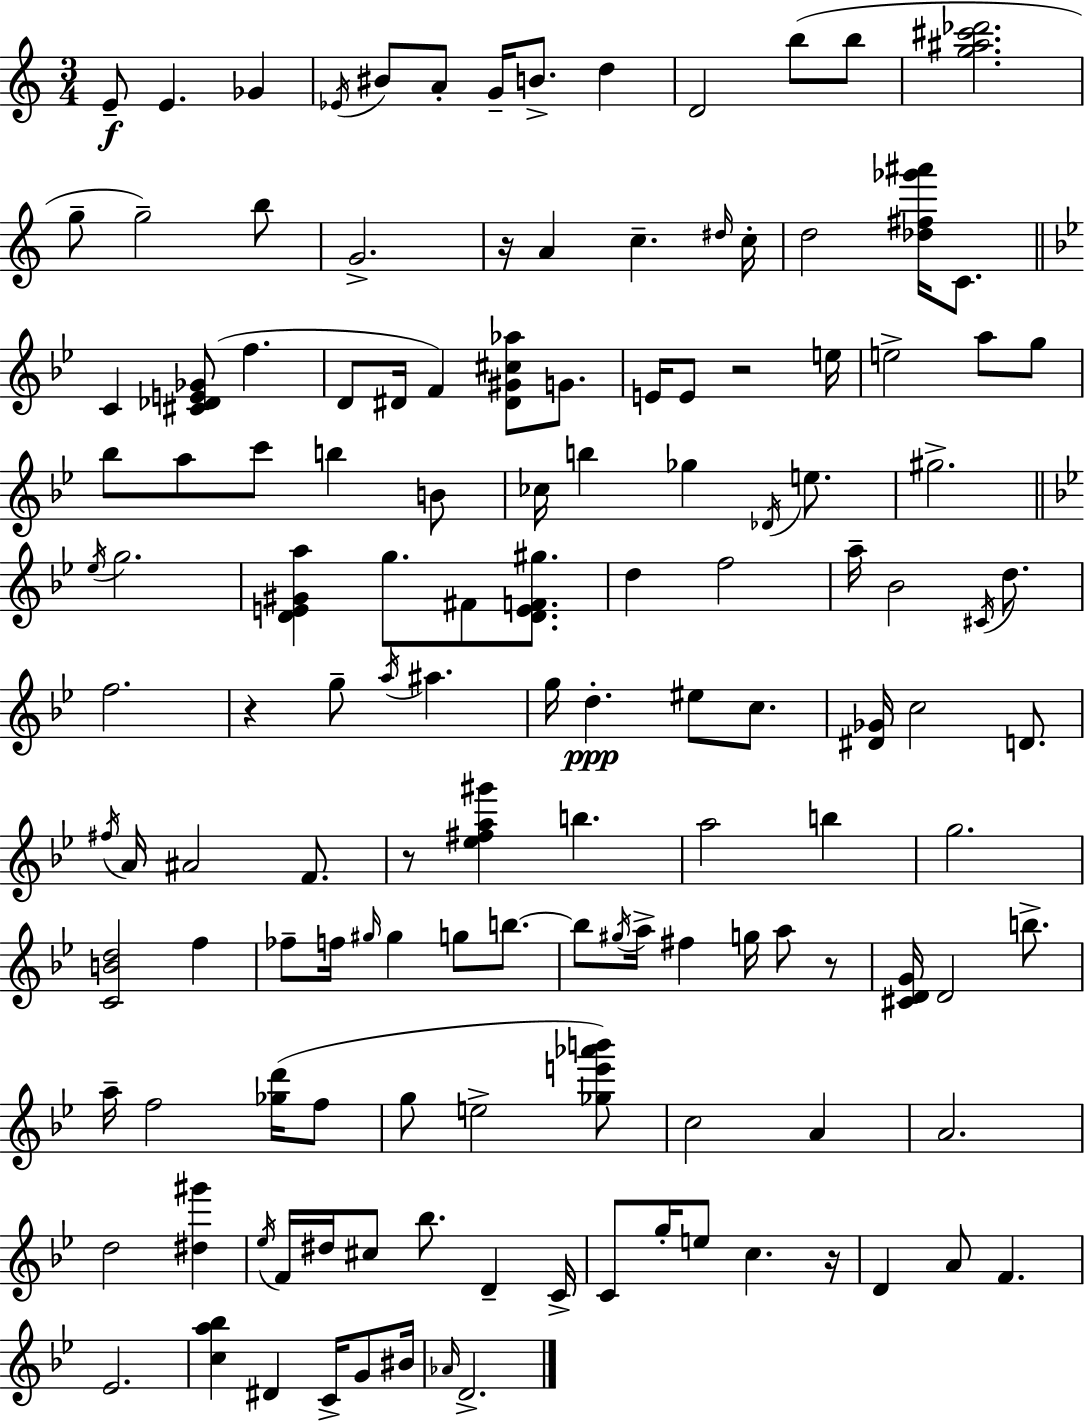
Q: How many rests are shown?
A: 6